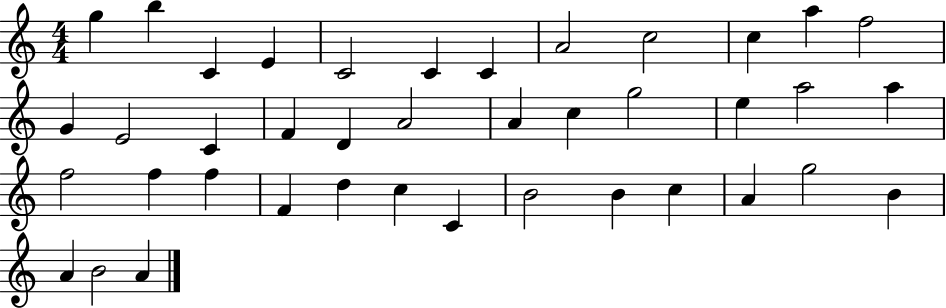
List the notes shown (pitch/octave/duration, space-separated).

G5/q B5/q C4/q E4/q C4/h C4/q C4/q A4/h C5/h C5/q A5/q F5/h G4/q E4/h C4/q F4/q D4/q A4/h A4/q C5/q G5/h E5/q A5/h A5/q F5/h F5/q F5/q F4/q D5/q C5/q C4/q B4/h B4/q C5/q A4/q G5/h B4/q A4/q B4/h A4/q